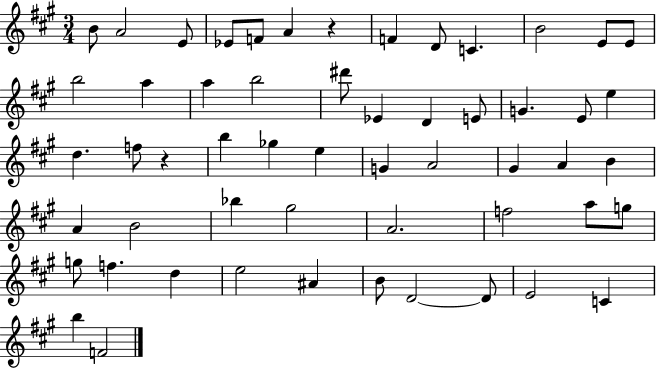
X:1
T:
M:3/4
L:1/8
K:A
B A4 E | _E =F A2 z2 | =F2 D =C3 | B4 E E |
b4 a2 | a2 b4 | ^d' _E2 =D2 =E | =G3 E e2 |
d3 =f z2 | b2 _g2 e2 | =G2 A4 | G2 A2 B2 |
A2 B4 | _b2 g4 | A6 | =f4 a =g |
=g =f3 d2 | e4 ^A2 | B D4- D | E4 =C2 |
b2 =F4 |]